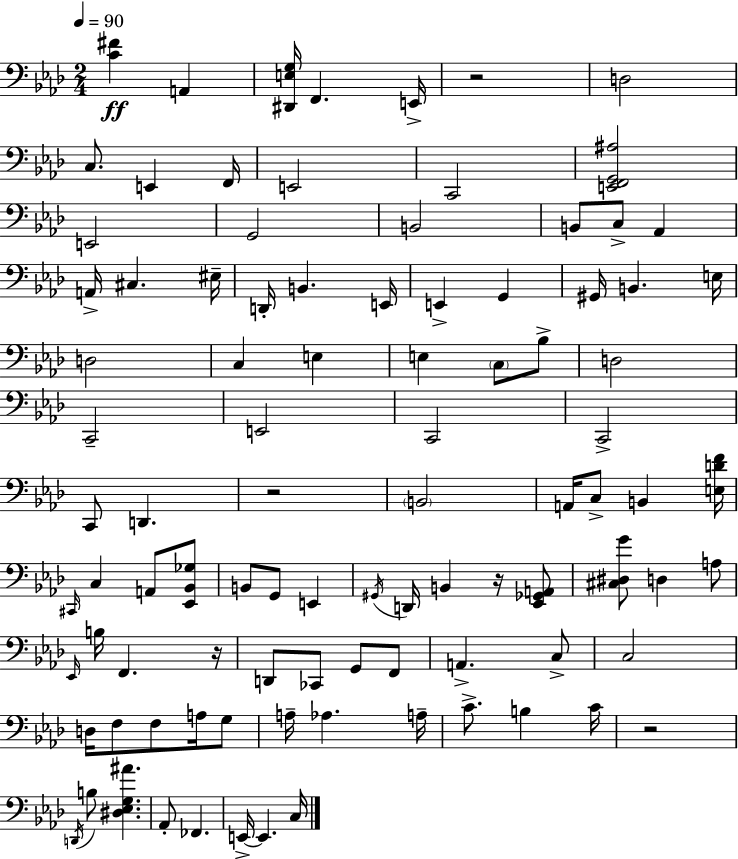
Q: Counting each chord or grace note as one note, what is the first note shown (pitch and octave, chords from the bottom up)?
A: [C4,F#4]